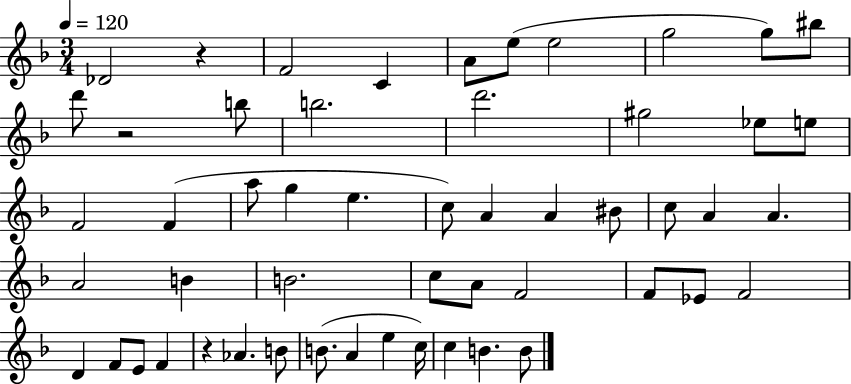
X:1
T:
M:3/4
L:1/8
Q:1/4=120
K:F
_D4 z2 | F4 C2 | A (e e4 | g4 g) ^b |
d' z4 =b | =b6 | d'6 | ^g4 _e =e |
F4 (F2 | a g2 e3 | c) A2 A2 ^B | c A2 A3 |
A4 =B2 | =B6 | c A F4 | F _E F4 |
D2 F E F2 | z2 _A3 =B | (=B3/2 A2 e2 c/2) | c2 =B3 =B |]